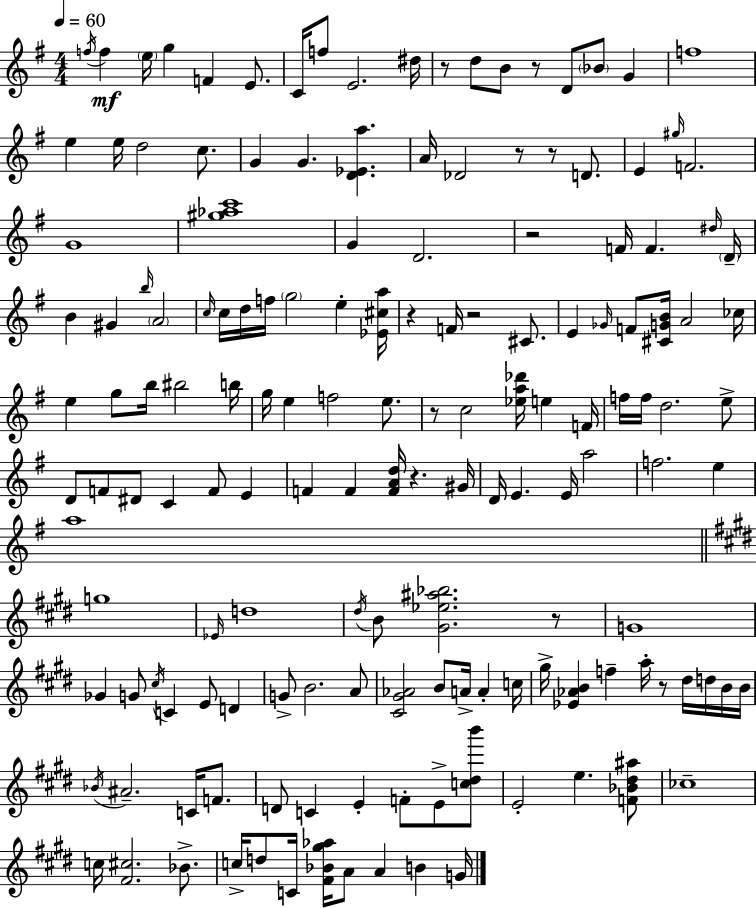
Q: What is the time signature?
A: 4/4